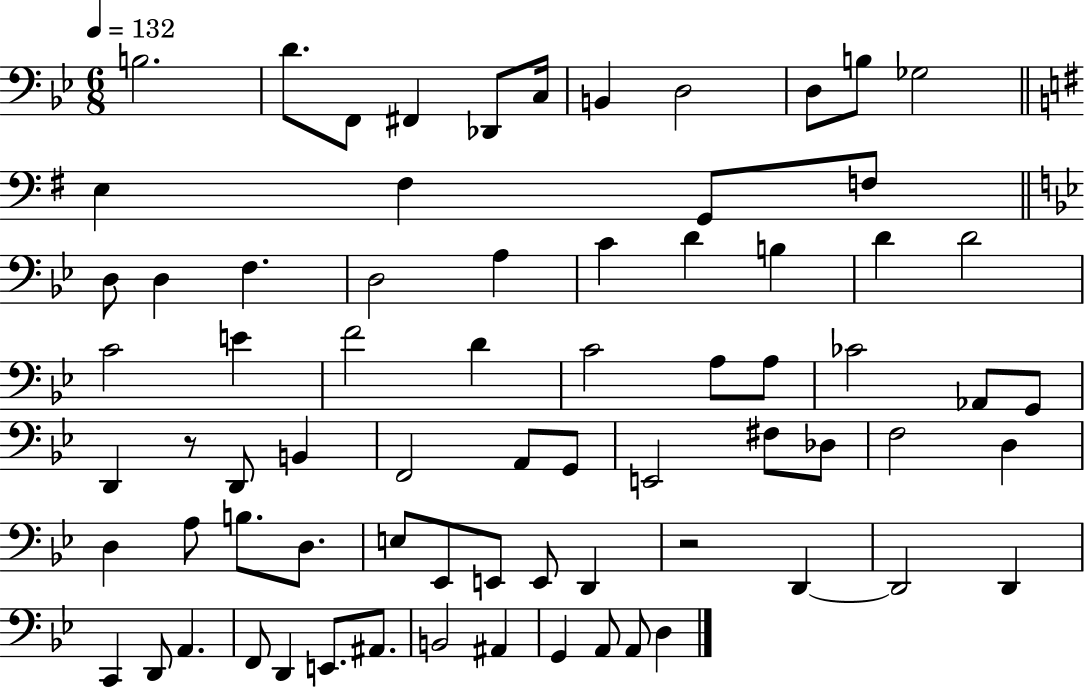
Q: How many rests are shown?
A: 2